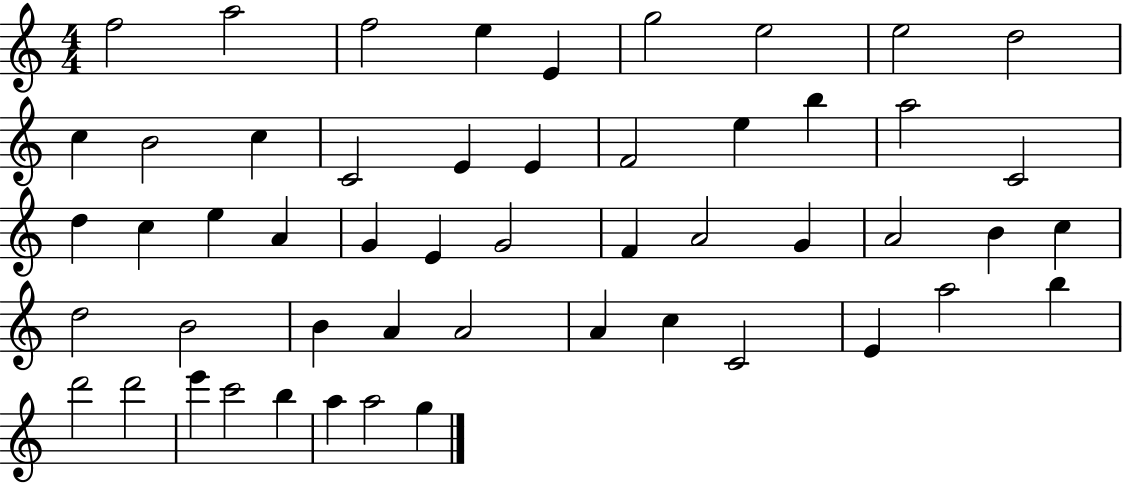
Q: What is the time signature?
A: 4/4